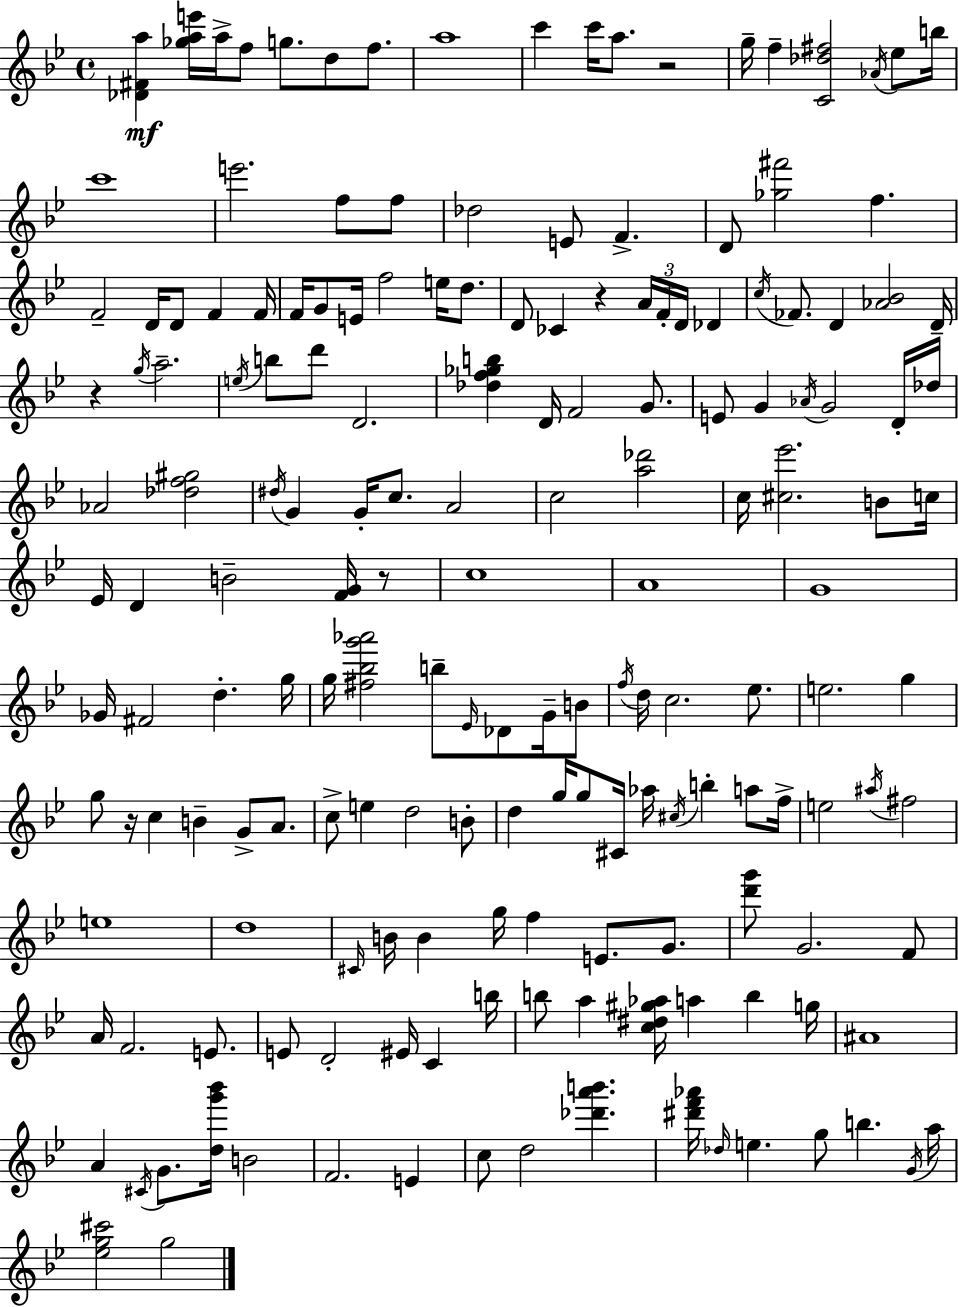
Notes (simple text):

[Db4,F#4,A5]/q [Gb5,A5,E6]/s A5/s F5/e G5/e. D5/e F5/e. A5/w C6/q C6/s A5/e. R/h G5/s F5/q [C4,Db5,F#5]/h {Ab4/s} Eb5/e B5/s C6/w E6/h. F5/e F5/e Db5/h E4/e F4/q. D4/e [Gb5,F#6]/h F5/q. F4/h D4/s D4/e F4/q F4/s F4/s G4/e E4/s F5/h E5/s D5/e. D4/e Cb4/q R/q 3(A4/s F4/s D4/s) Db4/q {C5/s} Fb4/e. D4/q [Ab4,Bb4]/h D4/s R/q {G5/s} A5/h. {E5/s} B5/e D6/e D4/h. [Db5,F5,Gb5,B5]/q D4/s F4/h G4/e. E4/e G4/q {Ab4/s} G4/h D4/s Db5/s Ab4/h [Db5,F5,G#5]/h {D#5/s} G4/q G4/s C5/e. A4/h C5/h [A5,Db6]/h C5/s [C#5,Eb6]/h. B4/e C5/s Eb4/s D4/q B4/h [F4,G4]/s R/e C5/w A4/w G4/w Gb4/s F#4/h D5/q. G5/s G5/s [F#5,Bb5,G6,Ab6]/h B5/e {Eb4/s} Db4/e G4/s B4/e {F5/s} D5/s C5/h. Eb5/e. E5/h. G5/q G5/e R/s C5/q B4/q G4/e A4/e. C5/e E5/q D5/h B4/e D5/q G5/s G5/e C#4/s Ab5/s {C#5/s} B5/q A5/e F5/s E5/h {A#5/s} F#5/h E5/w D5/w {C#4/s} B4/s B4/q G5/s F5/q E4/e. G4/e. [D6,G6]/e G4/h. F4/e A4/s F4/h. E4/e. E4/e D4/h E#4/s C4/q B5/s B5/e A5/q [C5,D#5,G#5,Ab5]/s A5/q B5/q G5/s A#4/w A4/q {C#4/s} G4/e. [D5,G6,Bb6]/s B4/h F4/h. E4/q C5/e D5/h [Db6,A6,B6]/q. [D#6,F6,Ab6]/s {Db5/s} E5/q. G5/e B5/q. {G4/s} A5/s [Eb5,G5,C#6]/h G5/h